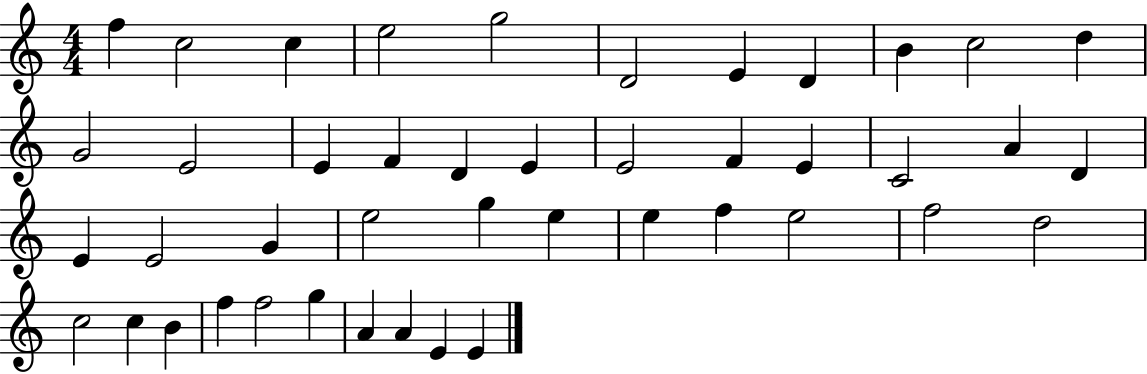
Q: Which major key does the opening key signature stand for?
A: C major